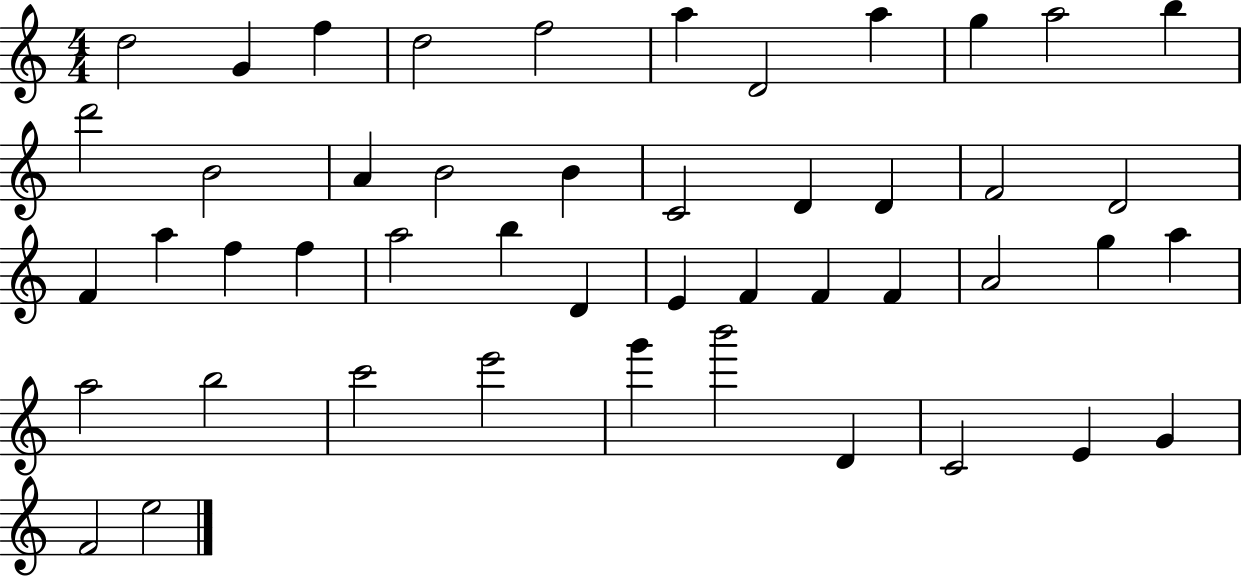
X:1
T:
M:4/4
L:1/8
K:C
d4 G2 f2 | d4 f4 | a2 D4 a2 | g2 a4 b2 |
d'4 B4 | A2 B4 B2 | C4 D2 D2 | F4 D4 |
F2 a2 f2 f2 | a4 b2 D2 | E2 F2 F2 F2 | A4 g2 a2 |
a4 b4 | c'4 e'4 | g'2 b'4 D2 | C4 E2 G2 |
F4 e4 |]